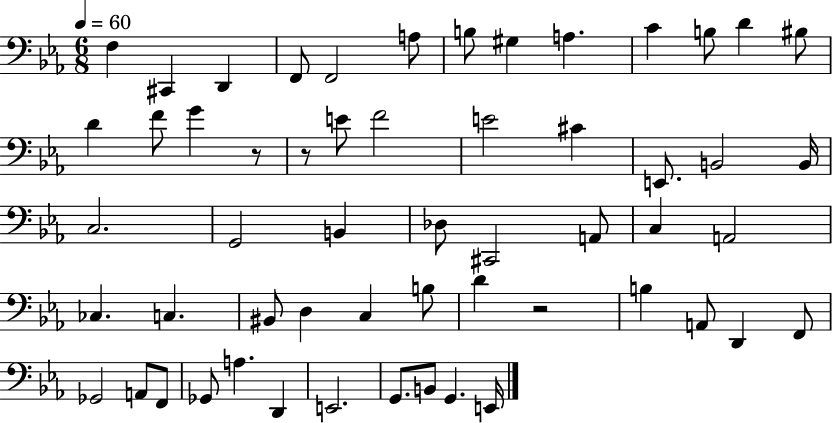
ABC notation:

X:1
T:
M:6/8
L:1/8
Q:1/4=60
K:Eb clef=bass
F,2 ^C,,2 D,,2 | F,, F,,4 =A, | =B, ^G,2 =A,3 | C2 =B, D2 ^B, |
D2 F G2 z | z =E F4 | =E4 ^C2 | =E,,3/2 =B,,4 =B,,/2 |
C,6 | G,,4 =B,,2 | _D, ^C,,4 =A,, | C,2 =A,,4 |
_C,3 =C,3 | ^B,, D,2 C,2 =B, | D2 z4 | =B,2 =A,, D,,2 F,, |
_G,,4 =A,, F,, | _G,, =A,3 D,,2 | =E,,6 | G,,3/2 =B,, G,,3 =E,,/2 |]